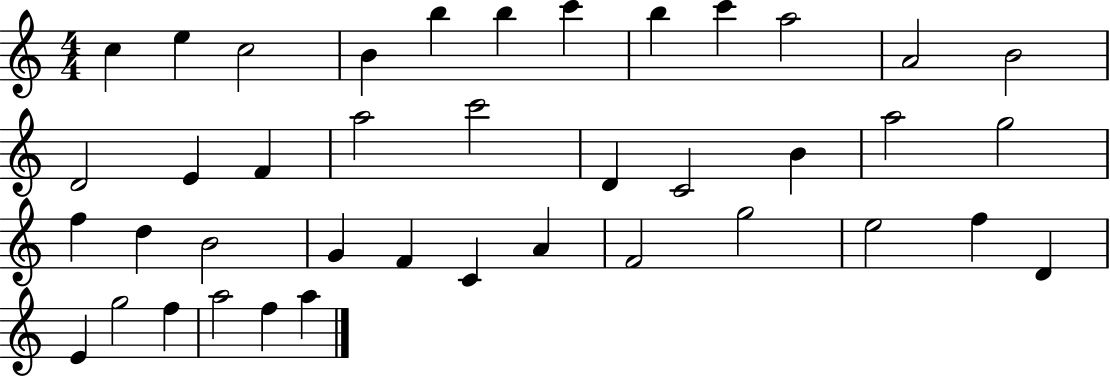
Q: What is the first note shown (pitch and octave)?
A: C5